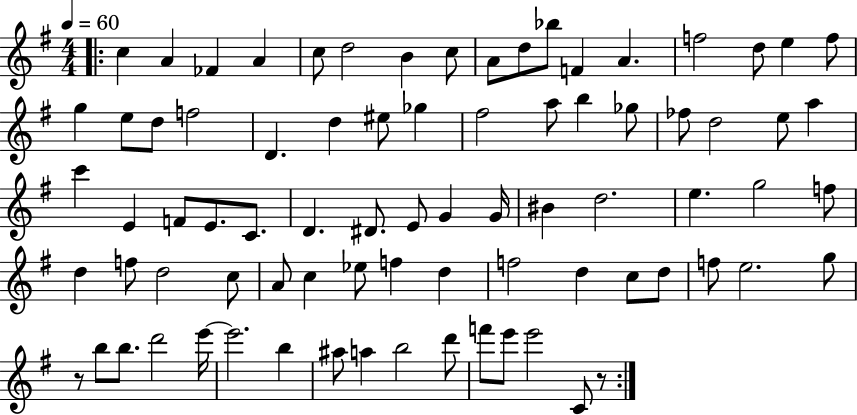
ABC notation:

X:1
T:
M:4/4
L:1/8
Q:1/4=60
K:G
|: c2 A2 _F2 A2 | c d4 B2 c | A d _b =F2 A3 | =f4 d e2 =f |
g2 e d =f4 | D3 d2 ^e _g2 | f4 a b2 _g | _f d4 e a2 |
c'2 E2 =F E3/2 C3/2 | D3 ^D3/2 E G2 G/2 | ^B2 d6 | e3 g4 =f |
d2 =f d4 c | A c2 _e =f2 d2 | =f4 d2 c d | =f e6 g |
z b b3/2 d'4 e'/2- | e'6 b2 | ^a =a2 b4 d' | =f' e' e'4 C z :|